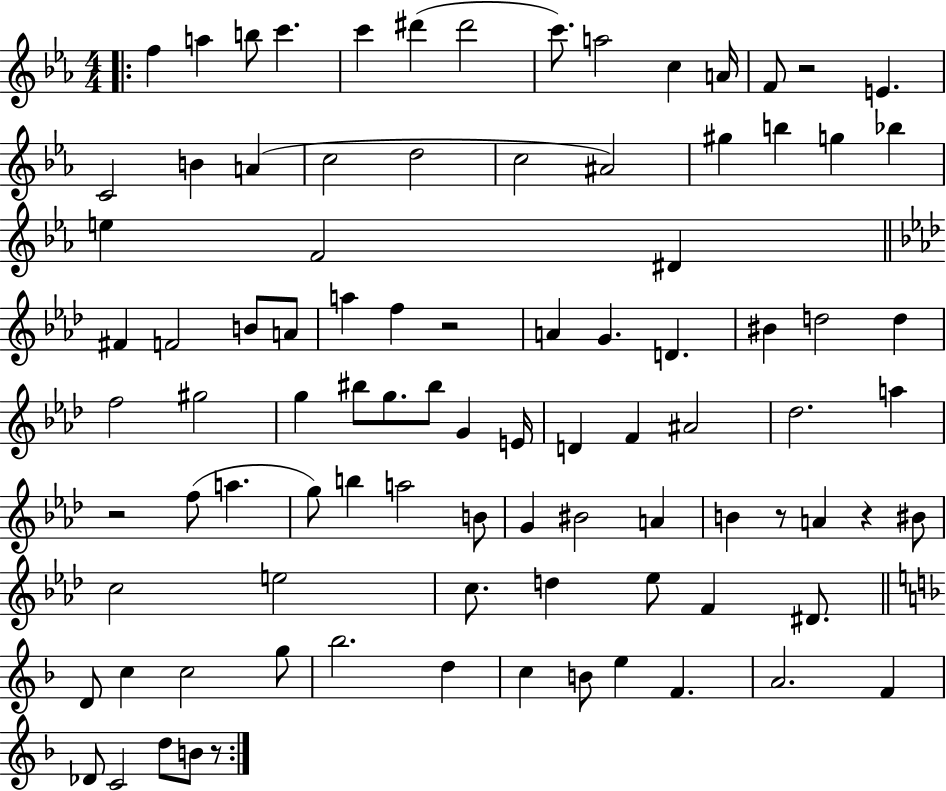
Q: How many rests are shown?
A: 6